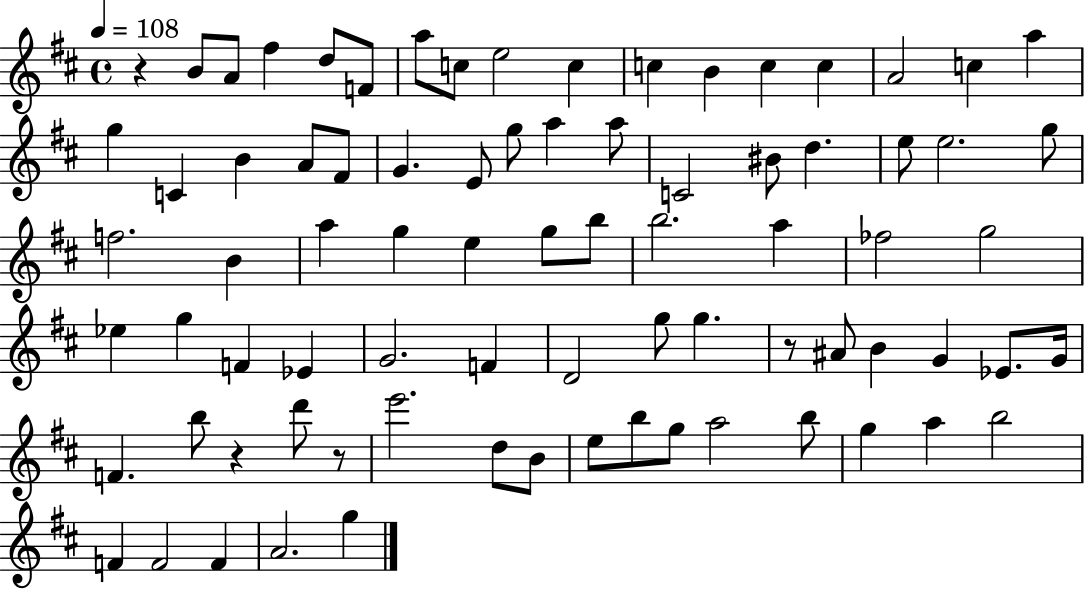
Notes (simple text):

R/q B4/e A4/e F#5/q D5/e F4/e A5/e C5/e E5/h C5/q C5/q B4/q C5/q C5/q A4/h C5/q A5/q G5/q C4/q B4/q A4/e F#4/e G4/q. E4/e G5/e A5/q A5/e C4/h B#4/e D5/q. E5/e E5/h. G5/e F5/h. B4/q A5/q G5/q E5/q G5/e B5/e B5/h. A5/q Fb5/h G5/h Eb5/q G5/q F4/q Eb4/q G4/h. F4/q D4/h G5/e G5/q. R/e A#4/e B4/q G4/q Eb4/e. G4/s F4/q. B5/e R/q D6/e R/e E6/h. D5/e B4/e E5/e B5/e G5/e A5/h B5/e G5/q A5/q B5/h F4/q F4/h F4/q A4/h. G5/q